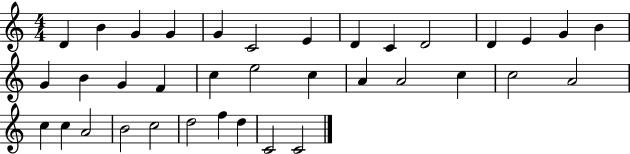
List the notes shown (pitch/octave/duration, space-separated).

D4/q B4/q G4/q G4/q G4/q C4/h E4/q D4/q C4/q D4/h D4/q E4/q G4/q B4/q G4/q B4/q G4/q F4/q C5/q E5/h C5/q A4/q A4/h C5/q C5/h A4/h C5/q C5/q A4/h B4/h C5/h D5/h F5/q D5/q C4/h C4/h